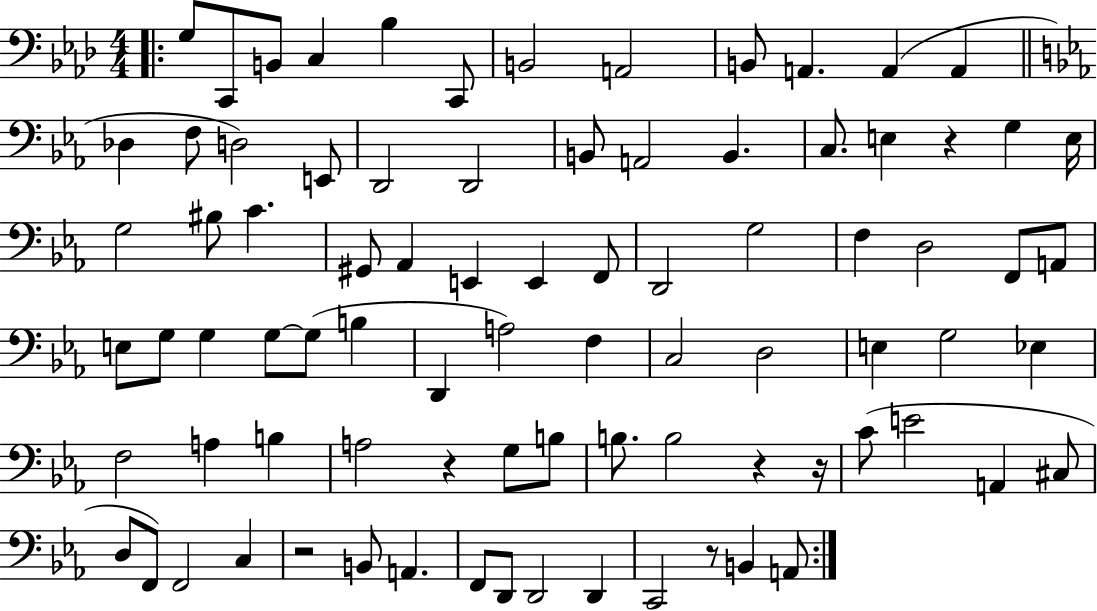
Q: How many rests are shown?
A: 6